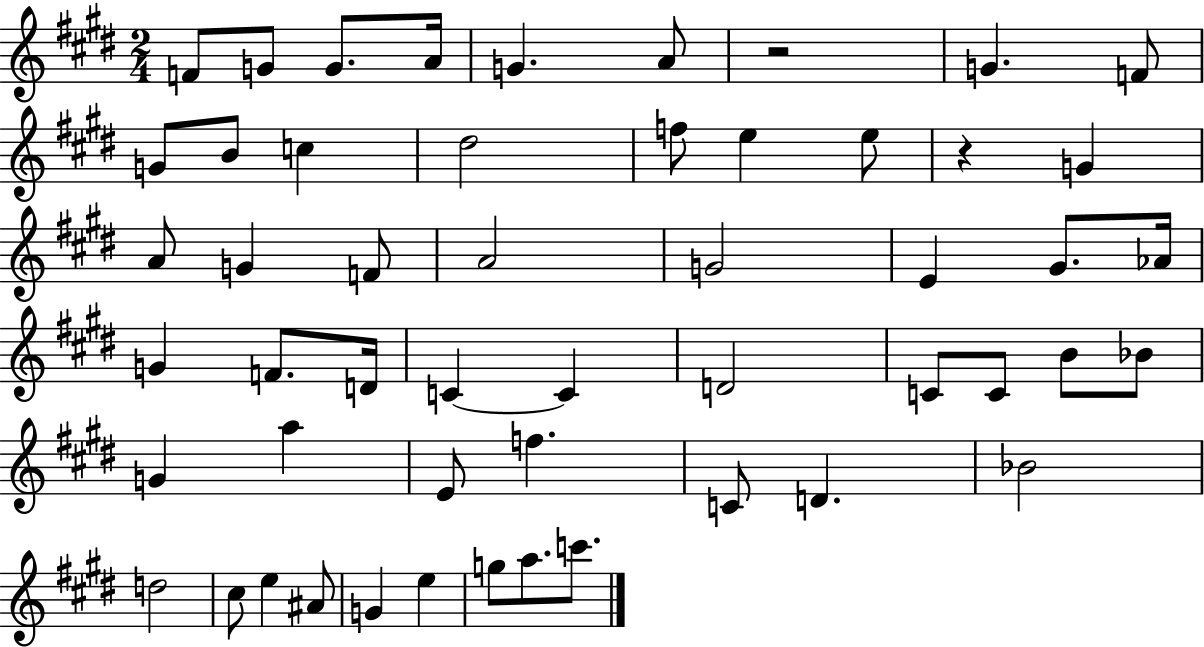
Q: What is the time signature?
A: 2/4